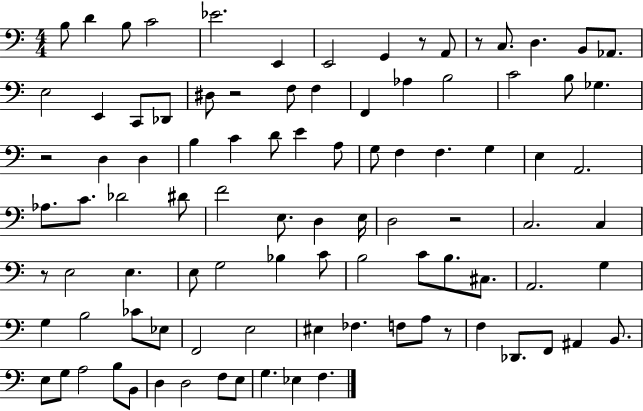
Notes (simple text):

B3/e D4/q B3/e C4/h Eb4/h. E2/q E2/h G2/q R/e A2/e R/e C3/e. D3/q. B2/e Ab2/e. E3/h E2/q C2/e Db2/e D#3/e R/h F3/e F3/q F2/q Ab3/q B3/h C4/h B3/e Gb3/q. R/h D3/q D3/q B3/q C4/q D4/e E4/q A3/e G3/e F3/q F3/q. G3/q E3/q A2/h. Ab3/e. C4/e. Db4/h D#4/e F4/h E3/e. D3/q E3/s D3/h R/h C3/h. C3/q R/e E3/h E3/q. E3/e G3/h Bb3/q C4/e B3/h C4/e B3/e. C#3/e. A2/h. G3/q G3/q B3/h Cb4/e Eb3/e F2/h E3/h E#3/q Fb3/q. F3/e A3/e R/e F3/q Db2/e. F2/e A#2/q B2/e. E3/e G3/e A3/h B3/e B2/e D3/q D3/h F3/e E3/e G3/q. Eb3/q F3/q.